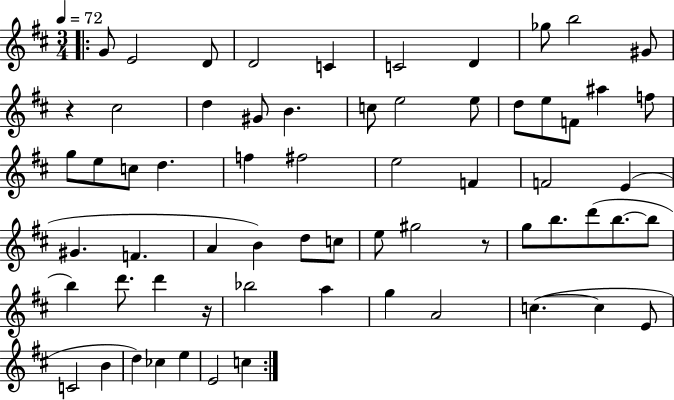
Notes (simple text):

G4/e E4/h D4/e D4/h C4/q C4/h D4/q Gb5/e B5/h G#4/e R/q C#5/h D5/q G#4/e B4/q. C5/e E5/h E5/e D5/e E5/e F4/e A#5/q F5/e G5/e E5/e C5/e D5/q. F5/q F#5/h E5/h F4/q F4/h E4/q G#4/q. F4/q. A4/q B4/q D5/e C5/e E5/e G#5/h R/e G5/e B5/e. D6/e B5/e. B5/e B5/q D6/e. D6/q R/s Bb5/h A5/q G5/q A4/h C5/q. C5/q E4/e C4/h B4/q D5/q Cb5/q E5/q E4/h C5/q